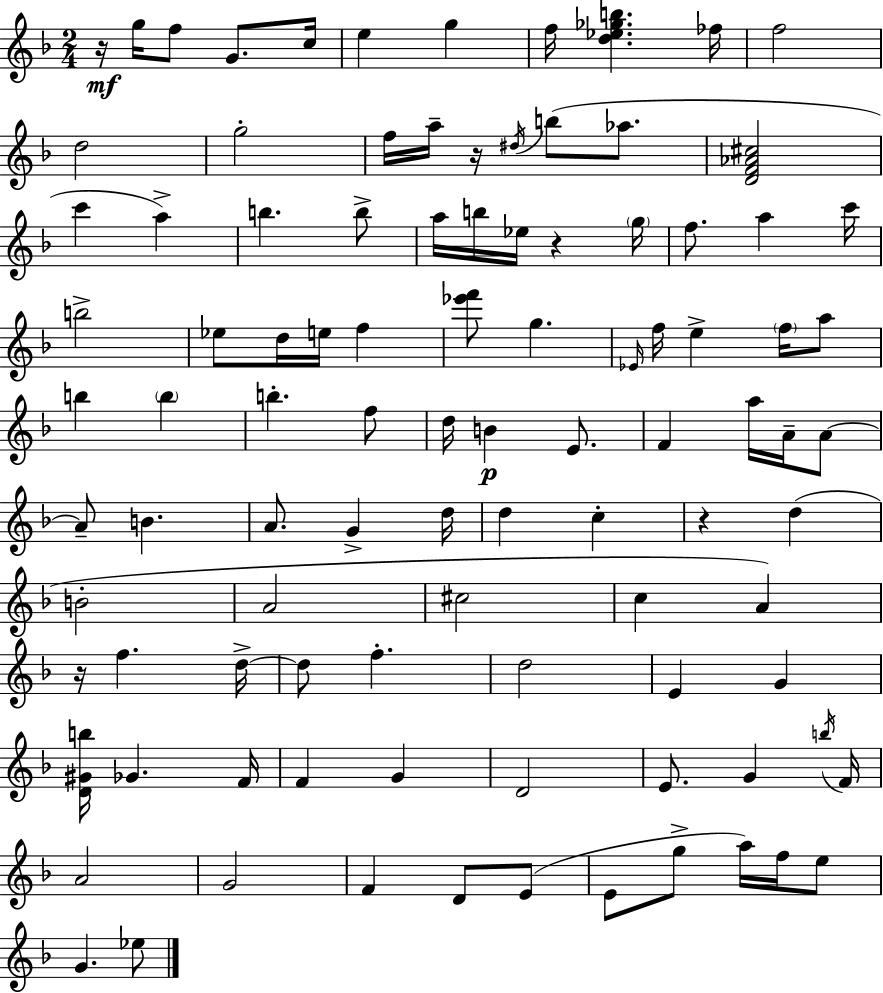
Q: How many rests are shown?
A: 5